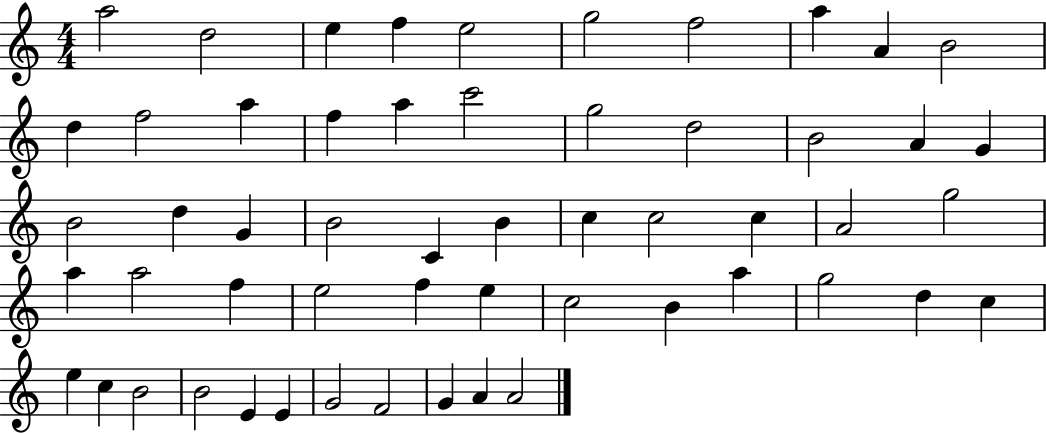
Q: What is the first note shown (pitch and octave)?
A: A5